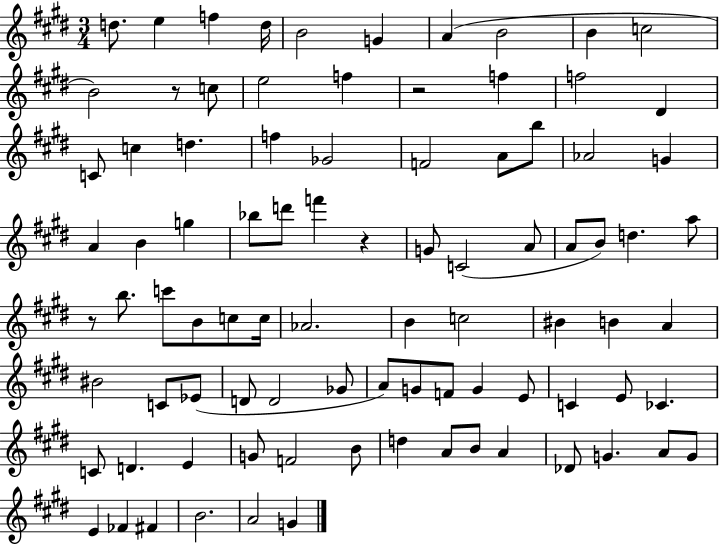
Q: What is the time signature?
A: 3/4